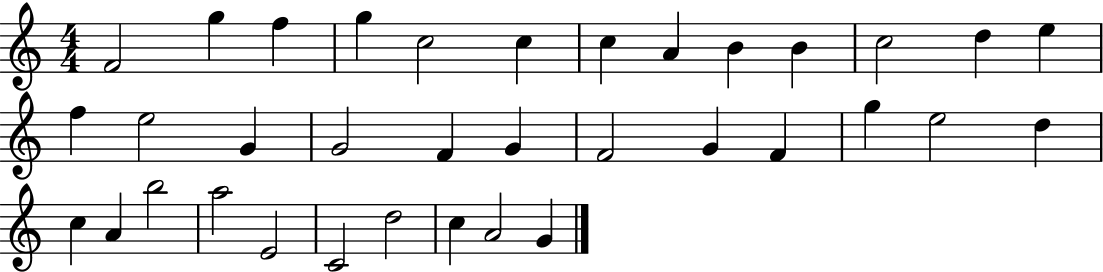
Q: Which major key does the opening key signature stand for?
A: C major